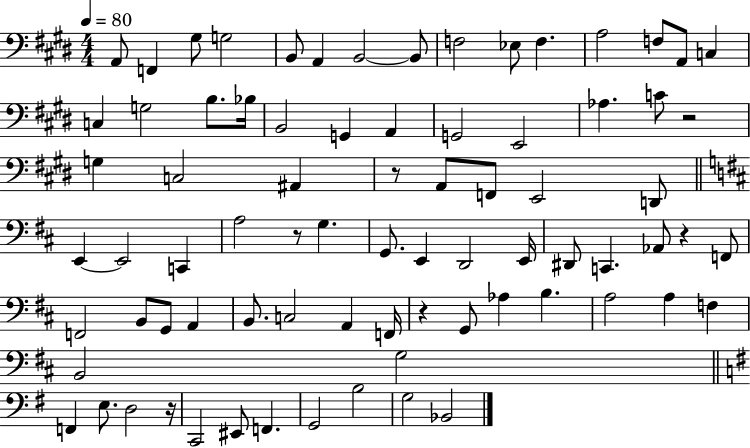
A2/e F2/q G#3/e G3/h B2/e A2/q B2/h B2/e F3/h Eb3/e F3/q. A3/h F3/e A2/e C3/q C3/q G3/h B3/e. Bb3/s B2/h G2/q A2/q G2/h E2/h Ab3/q. C4/e R/h G3/q C3/h A#2/q R/e A2/e F2/e E2/h D2/e E2/q E2/h C2/q A3/h R/e G3/q. G2/e. E2/q D2/h E2/s D#2/e C2/q. Ab2/e R/q F2/e F2/h B2/e G2/e A2/q B2/e. C3/h A2/q F2/s R/q G2/e Ab3/q B3/q. A3/h A3/q F3/q B2/h G3/h F2/q E3/e. D3/h R/s C2/h E#2/e F2/q. G2/h B3/h G3/h Bb2/h